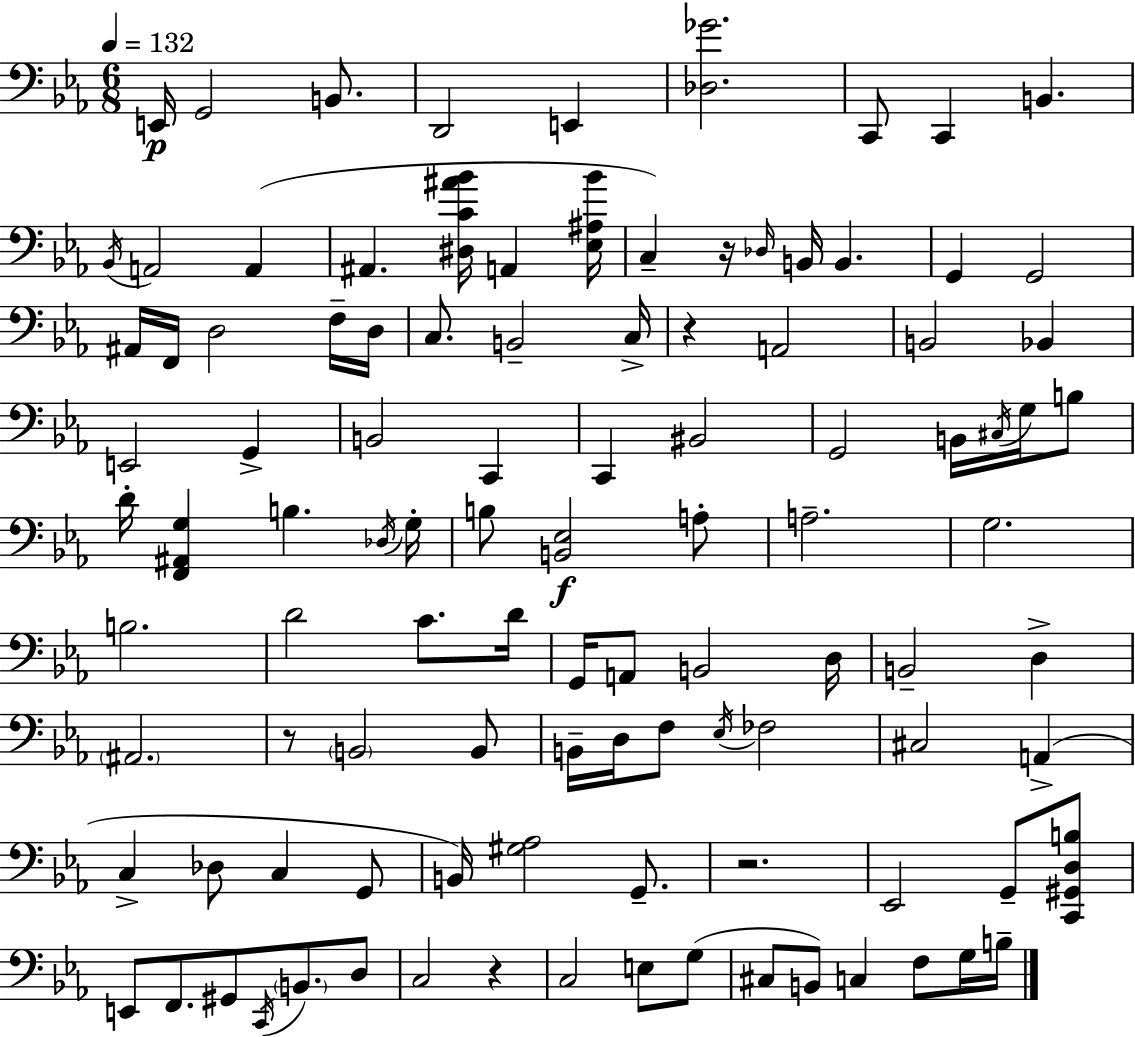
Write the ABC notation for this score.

X:1
T:
M:6/8
L:1/8
Q:1/4=132
K:Cm clef=bass
!p!=E,,/2 G,,4 =B,,3/2 | D,,4 =E,,2 | [_D,_G]6 | C,, C,,2 =B,,3 |
{/B,,/2} =A,,4 (=A,,2 | ^A,,3 [^D,C^AB]/2 =A,,2 [E,^A,B]/2 | !tenuto!C,2) z/2 {_D,/2} =B,,/2 =B,,3 | G,,2 G,,4 |
^A,,/2 F,,/2 D,4 !tenuto!F,/2 D,/2 | C,3/2 !tenuto!=B,,4 !accent!C,/2 | z2 =A,,4 | =B,,4 _B,,2 |
=E,,4 !accent!G,,2 | =B,,4 C,,2 | C,,2 ^B,,4 | G,,4 =B,,/2 {/^C,/2} G,/2 =B, |
.D/2 [F,,^A,,G,]2 =B,3 {/_D,/2} .G,/2 | =B, !f![=B,,E,]4 .=A, | !tenuto!=A,6 | G,6 |
=B,6 | D4 C3/2 D/2 | G,,/2 =A,, =B,,4 D,/2 | !tenuto!=B,,4 !accent!D,2 |
^A,,6 | z =B,,4 =B,, | !tenuto!=B,,/2 D,/2 F, {/E,/2} _F,4 | ^C,4 (!accent!=A,,2 |
!accent!C,2 _D, C,2 G,, | =B,,/2) [^G,A,]4 !tenuto!=G,,3/2 | z6 | E,,4 !tenuto!G,, [C,,^G,,D,=B,] |
=E,, F,,3/2 ^G,, {/C,,/2} =B,,3/2 D, | C,4 z2 | C,4 =E, (G, | ^C, =B,,) =C,2 F, G,/2 !tenuto!=B,/2 |]